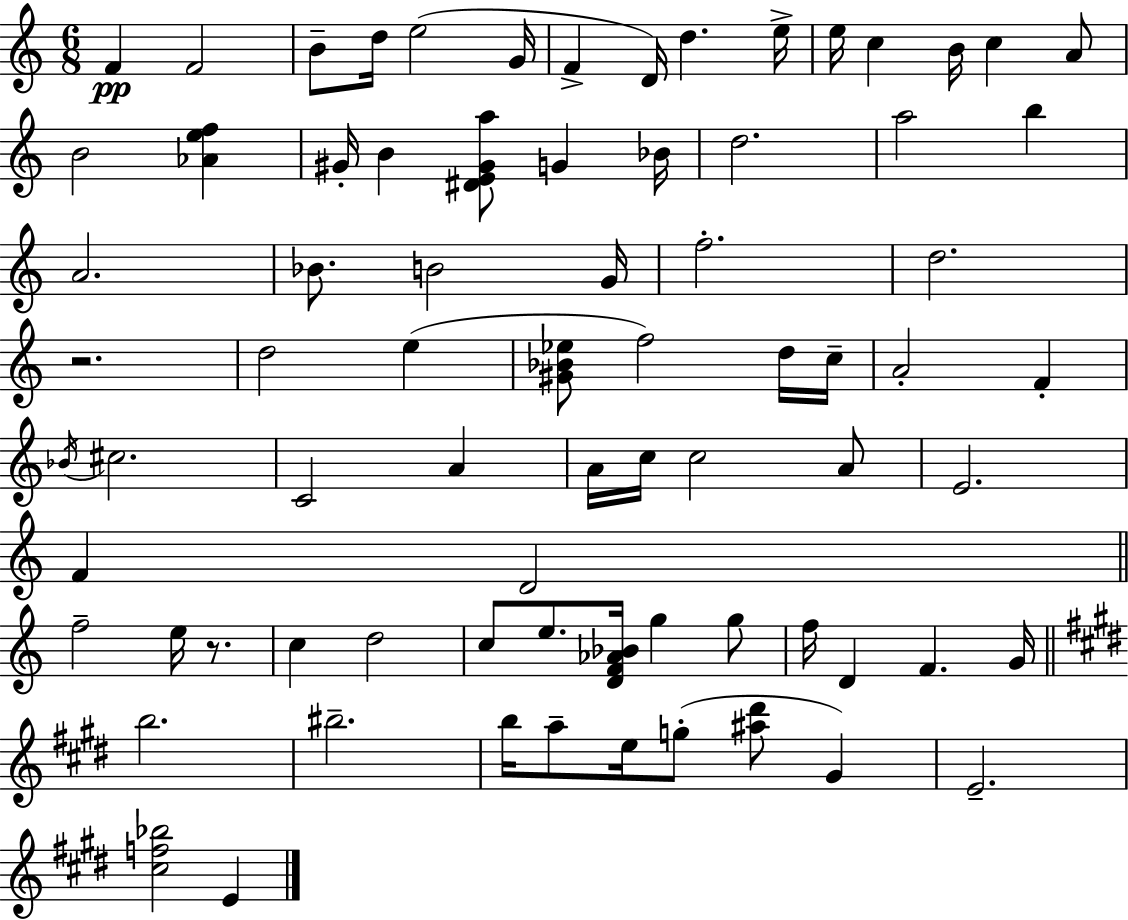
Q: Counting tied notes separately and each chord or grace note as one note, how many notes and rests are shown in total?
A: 76